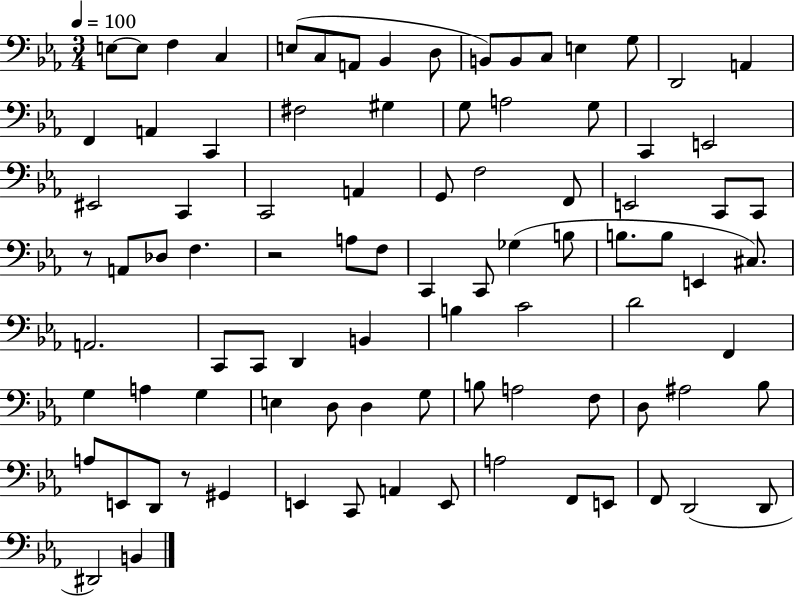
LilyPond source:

{
  \clef bass
  \numericTimeSignature
  \time 3/4
  \key ees \major
  \tempo 4 = 100
  e8~ e8 f4 c4 | e8( c8 a,8 bes,4 d8 | b,8) b,8 c8 e4 g8 | d,2 a,4 | \break f,4 a,4 c,4 | fis2 gis4 | g8 a2 g8 | c,4 e,2 | \break eis,2 c,4 | c,2 a,4 | g,8 f2 f,8 | e,2 c,8 c,8 | \break r8 a,8 des8 f4. | r2 a8 f8 | c,4 c,8 ges4( b8 | b8. b8 e,4 cis8.) | \break a,2. | c,8 c,8 d,4 b,4 | b4 c'2 | d'2 f,4 | \break g4 a4 g4 | e4 d8 d4 g8 | b8 a2 f8 | d8 ais2 bes8 | \break a8 e,8 d,8 r8 gis,4 | e,4 c,8 a,4 e,8 | a2 f,8 e,8 | f,8 d,2( d,8 | \break dis,2) b,4 | \bar "|."
}